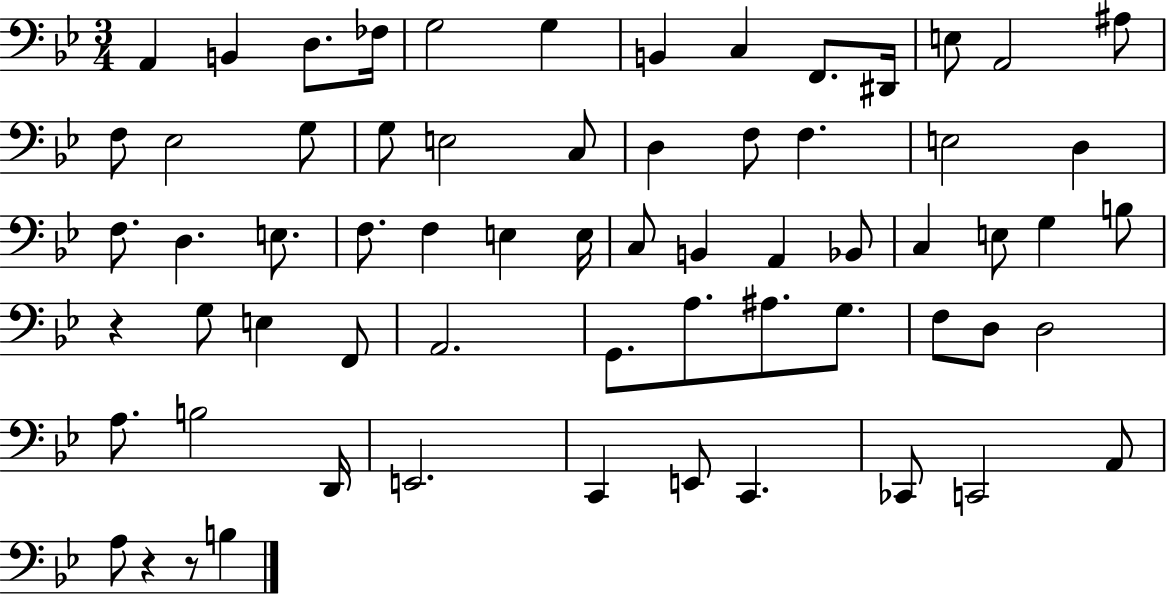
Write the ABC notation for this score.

X:1
T:
M:3/4
L:1/8
K:Bb clef=bass
A,,2 =B,,2 D,3/2 _F,/2 | G,4 G,2 | =B,,2 C,2 F,,3/2 ^D,,/2 | =E, A,,4 ^A, |
F, E,4 G, | G, =E,4 C, | D,2 F, F,3 | =E,4 D,2 |
F,3/2 D,3 =E,3/2 | F,3/2 F,2 =E,2 =E,/2 | C, =B,,2 A,,2 _B,, | C,2 =E, G,2 =B, |
z2 G, =E,2 F,, | A,,6 | G,,3/2 A,3/2 ^A,3/2 G,3/2 | F, D, D,4 |
A,3/2 =B,4 D,,/2 | =E,,6 | C,,2 =E,, C,,3 | _C,, =C,,4 A,, |
A, z2 z =B,2 |]